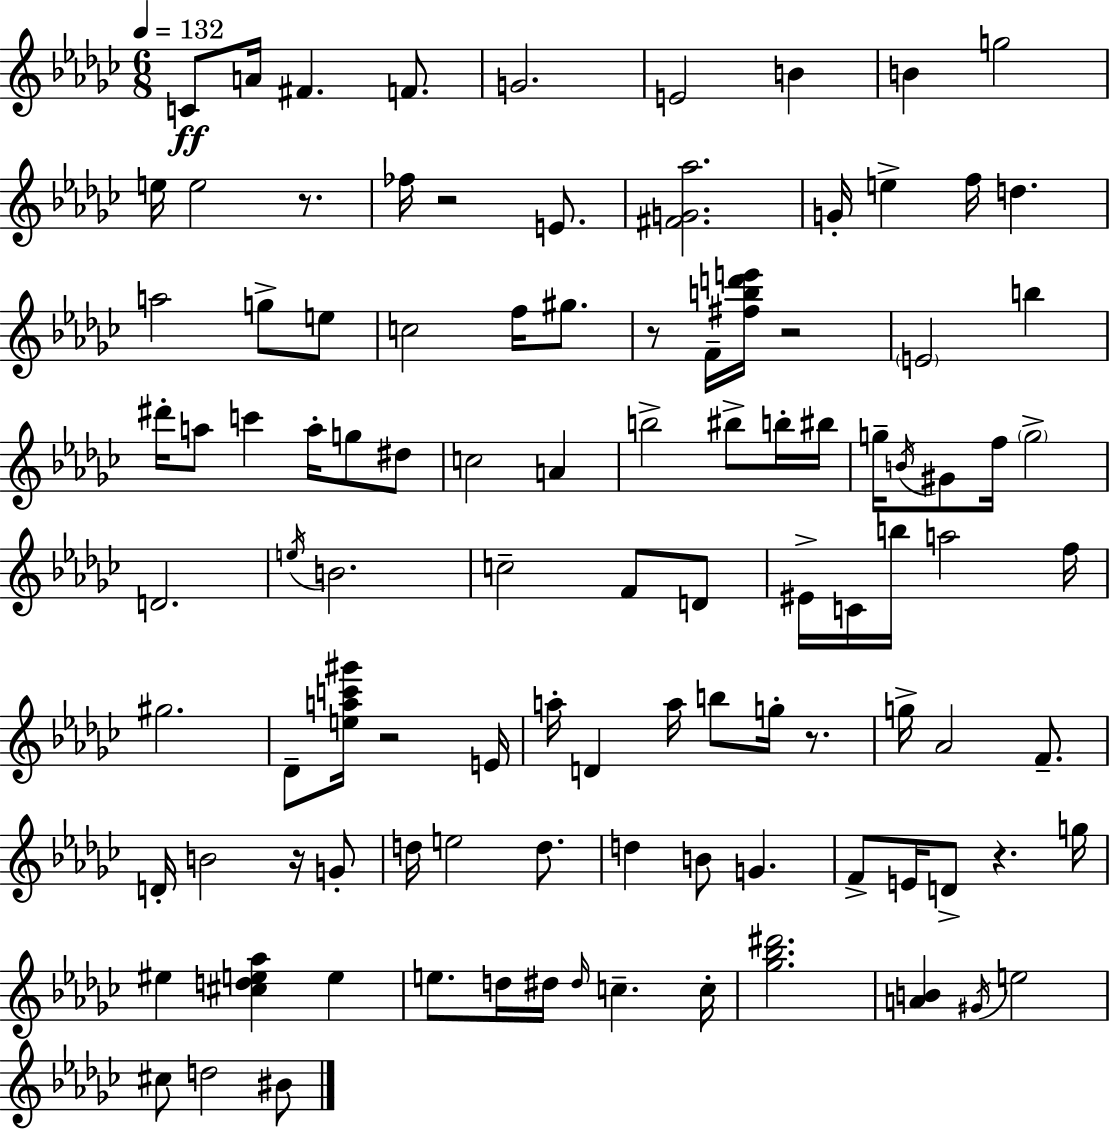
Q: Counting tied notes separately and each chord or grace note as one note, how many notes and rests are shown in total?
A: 105